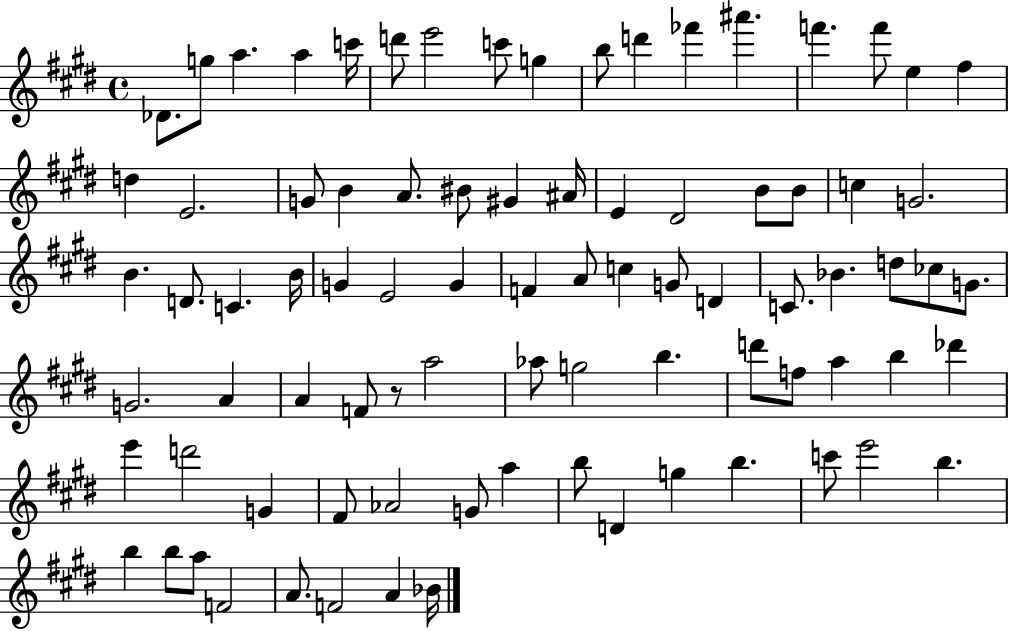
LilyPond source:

{
  \clef treble
  \time 4/4
  \defaultTimeSignature
  \key e \major
  des'8. g''8 a''4. a''4 c'''16 | d'''8 e'''2 c'''8 g''4 | b''8 d'''4 fes'''4 ais'''4. | f'''4. f'''8 e''4 fis''4 | \break d''4 e'2. | g'8 b'4 a'8. bis'8 gis'4 ais'16 | e'4 dis'2 b'8 b'8 | c''4 g'2. | \break b'4. d'8. c'4. b'16 | g'4 e'2 g'4 | f'4 a'8 c''4 g'8 d'4 | c'8. bes'4. d''8 ces''8 g'8. | \break g'2. a'4 | a'4 f'8 r8 a''2 | aes''8 g''2 b''4. | d'''8 f''8 a''4 b''4 des'''4 | \break e'''4 d'''2 g'4 | fis'8 aes'2 g'8 a''4 | b''8 d'4 g''4 b''4. | c'''8 e'''2 b''4. | \break b''4 b''8 a''8 f'2 | a'8. f'2 a'4 bes'16 | \bar "|."
}